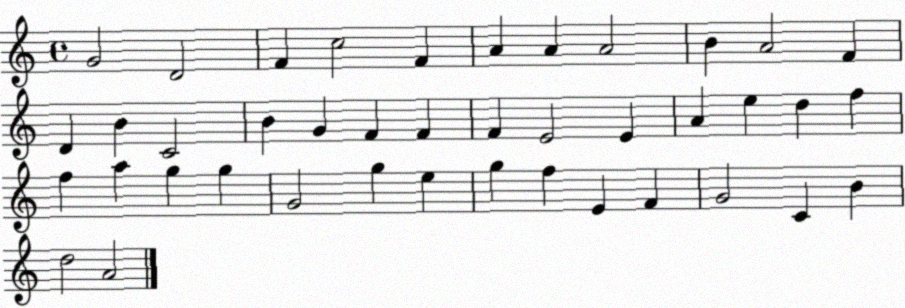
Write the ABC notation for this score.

X:1
T:
M:C
L:1/8
K:C
G4 D4 | F2 c4 F2 | A2 A2 A4 | B2 A4 F2 |
D2 B2 C4 | B2 G2 F2 F2 | F2 E4 E2 | A2 e2 d2 f2 |
f2 a2 g2 g2 | G4 g2 e2 | g2 f2 E2 F2 | G4 C2 B2 |
d4 A4 |]